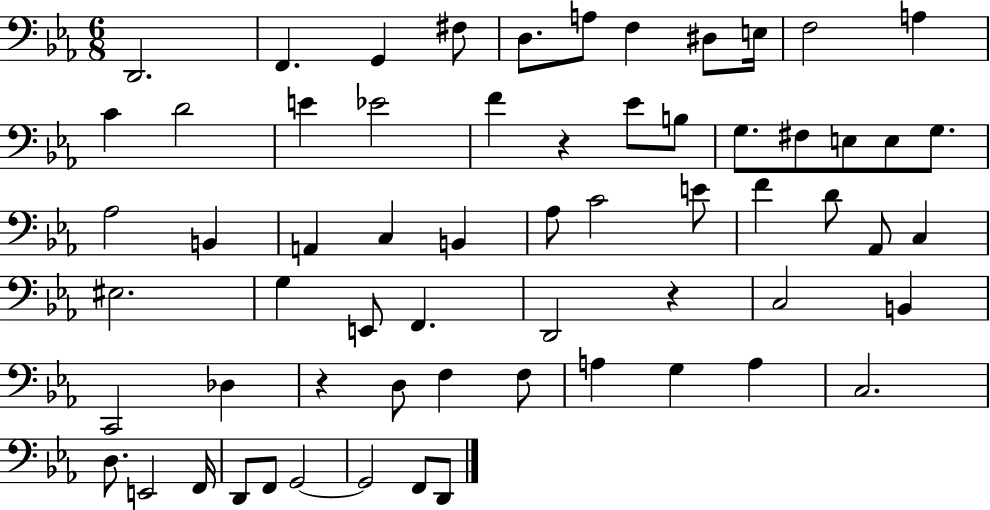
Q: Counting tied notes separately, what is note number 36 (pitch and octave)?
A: E#3